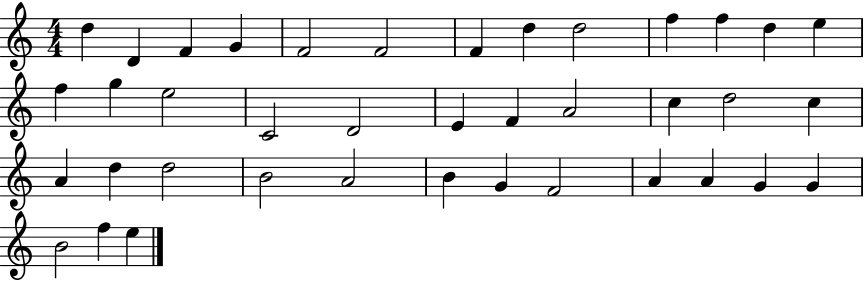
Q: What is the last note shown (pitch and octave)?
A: E5